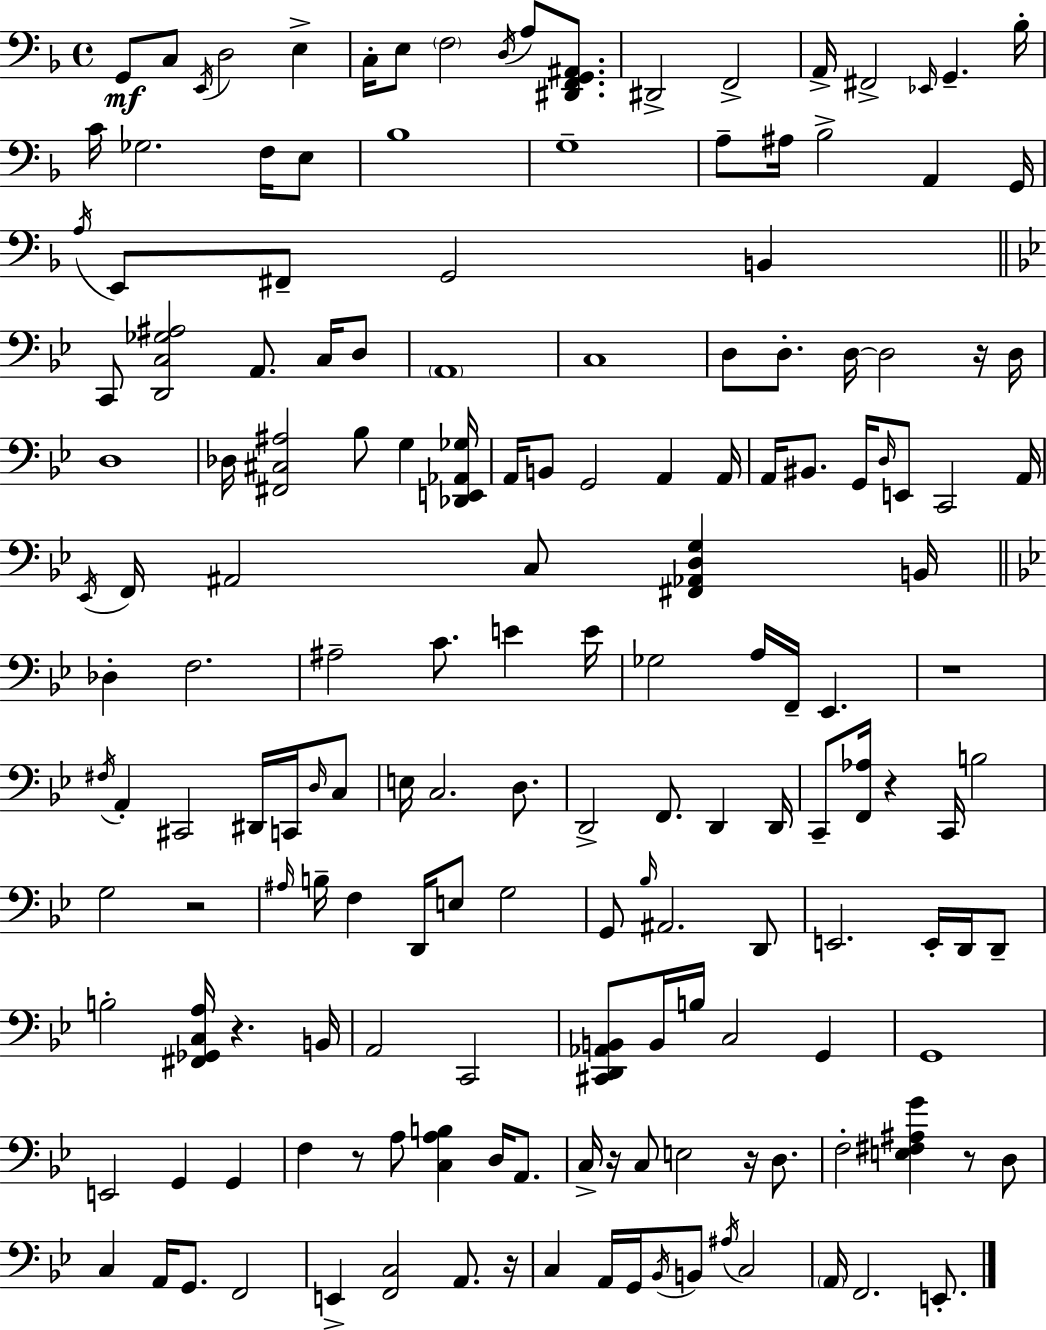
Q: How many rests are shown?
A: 10